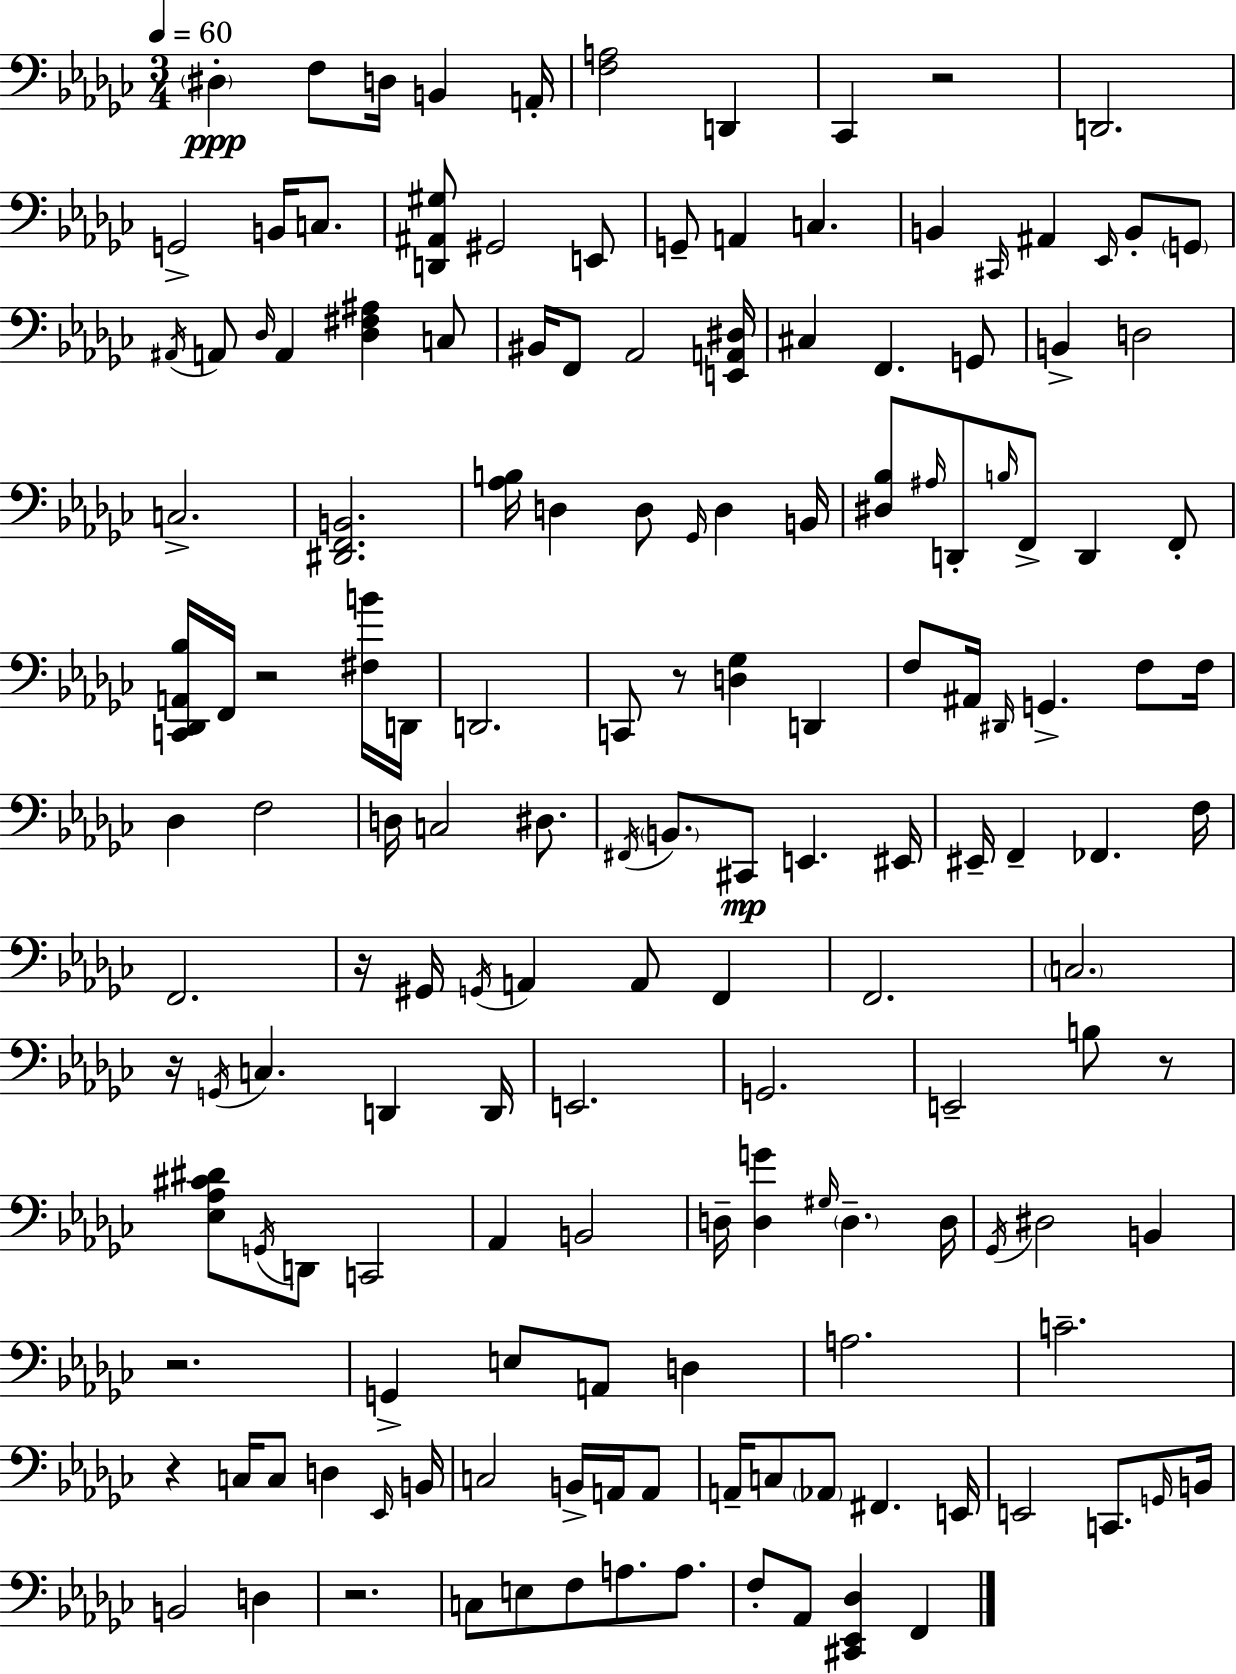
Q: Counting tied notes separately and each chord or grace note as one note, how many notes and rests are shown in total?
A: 156